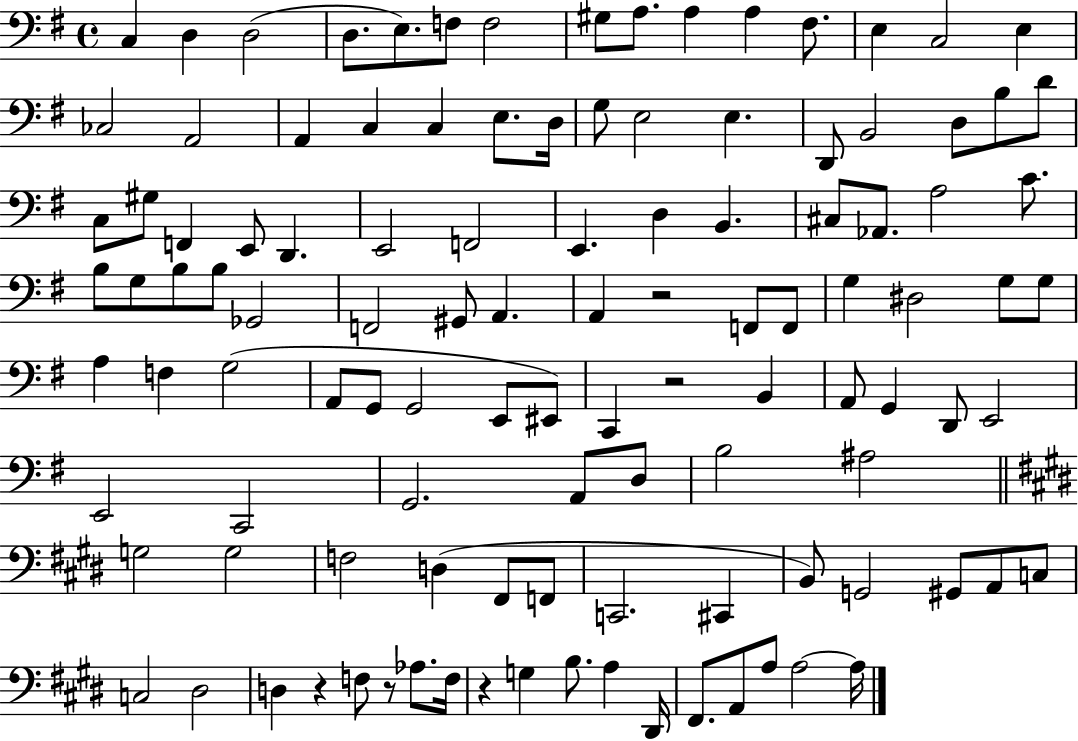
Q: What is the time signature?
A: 4/4